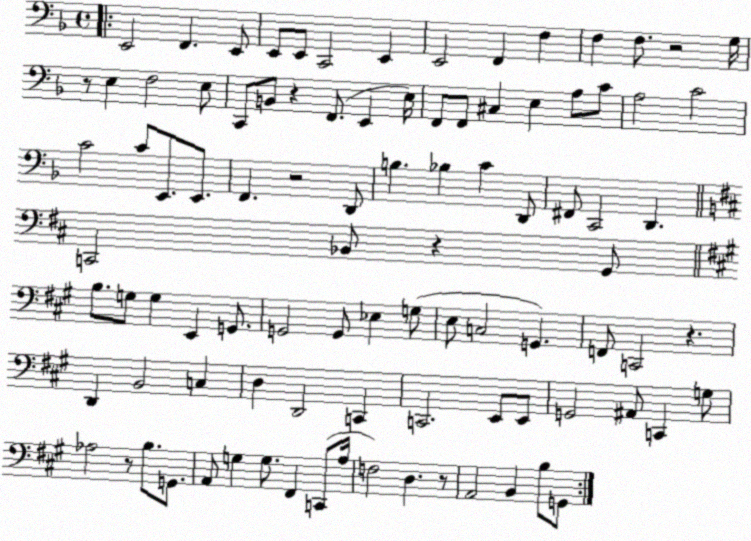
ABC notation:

X:1
T:
M:C
L:1/8
K:F clef=bass
|: E,,4 F,,3 E,, | E,, E,, C,,4 E,,2 | E,,4 F,,2 F,2 | F,2 F,3/2 z4 G,/2 |
z E,2 F,4 E, | C,, =B,, z2 (F,,3/2 E,,2 E,/2) | F,, F,, ^C,2 E,2 A, =C | A,4 C4 |
C4 C E,,3/2 E,,3/2 | F,,3 z4 D,, | =B,3 _B,2 C2 D,, | ^F,, C,,4 D,,3 ||
K:D clef=bass
=C,,4 _B,, z2 G,, ||
K:A clef=bass
B,3/2 =G, =G,2 E,,2 =G,,3/2 | =G,,4 =G,, _E,2 (=G, | E, =C,4 =G,,3) | =F,, =C,,4 z3 |
D,,2 B,,4 =C,2 | D,2 D,,4 =C,,2 | =C,,6 E,, E,, | =G,,4 ^A,, =C,,2 =G, |
_A,4 z B,3/2 =G,,3/2 | A,, =G,2 =G,3/2 F,,2 (=C,, A,/2 | =F,4) D,3 z | A,,4 B,,2 B, =G,, :|